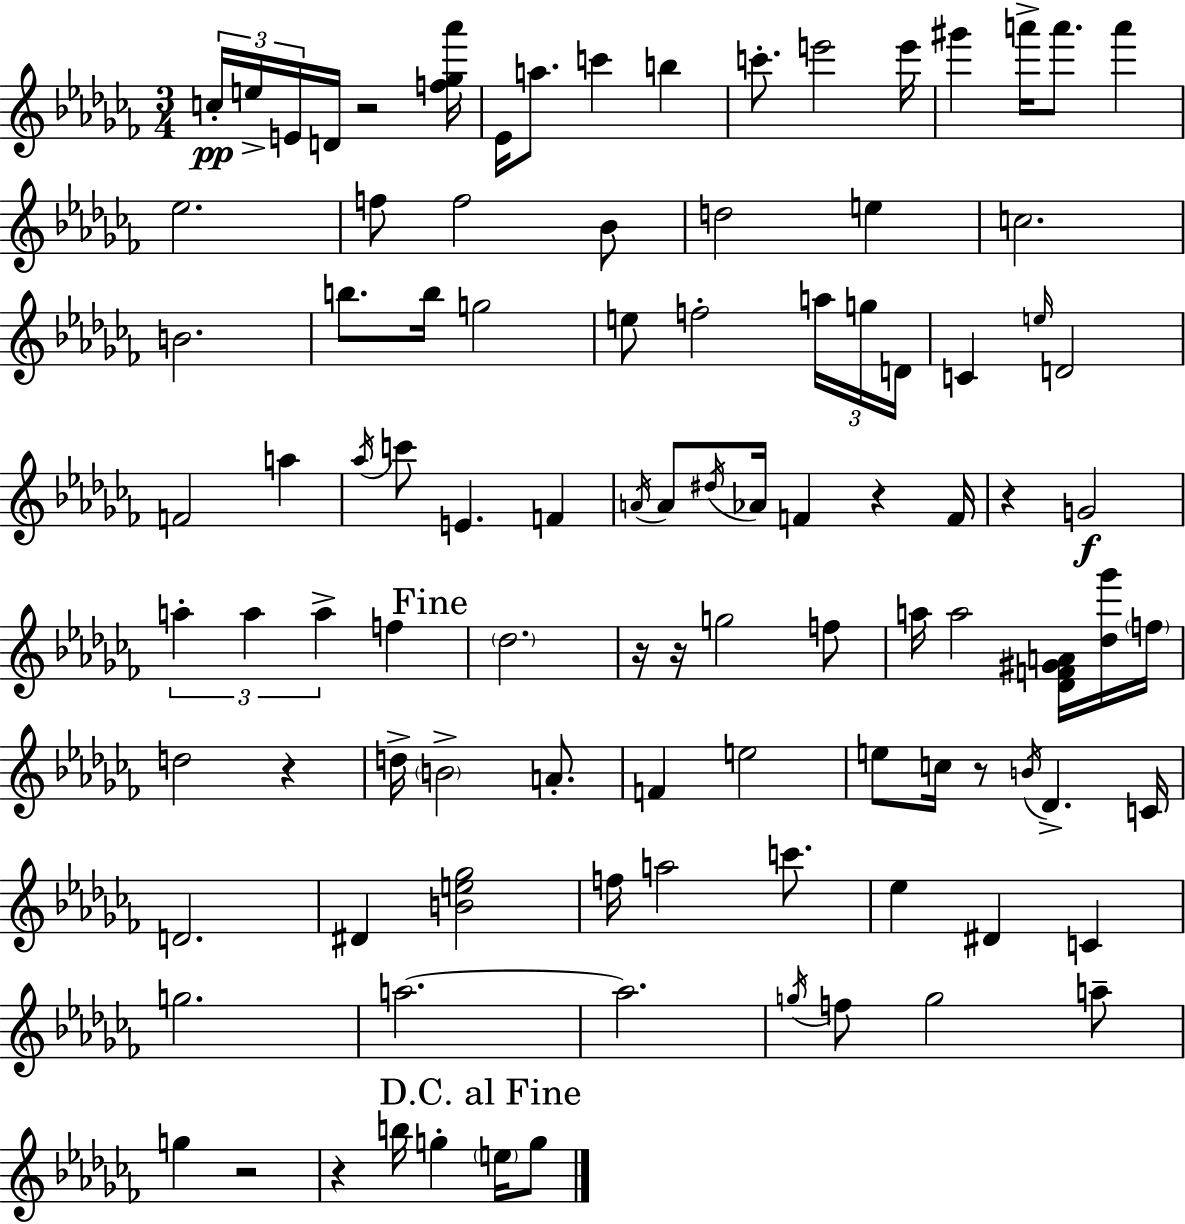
X:1
T:
M:3/4
L:1/8
K:Abm
(3!pp!.=c/2 !accent!=e/2 =E/2 =D/2 z4 [=fga']/2 | E/2 =a3/2 =c'2 =b2 | .=c'3/2 =e'4 =e'/2 | ^g'2 !accent!=a'/2 =a'3/2 =a'2 |
e6 | =f =f4 B | =d4 =e2 | =c6 |
=B6 | =b3/2 =b/2 =g4 | =e .=f4 (3=a/2 =g/2 =D/2 | =C2 {=e/2} =D4 |
=F4 =a2 | {/a/2} =c' =E3 =F2 | {/=A/2} =A {/^d/2} _A/2 =F2 z2 =F/2 | z2 !f!=G4 |
(3.=a2 =a2 !accent!=a2 =f2 "^Fine"| d6 | z/2 z/2 =g4 =f | =a/2 =a4 [D=F^G=A]/2 [d_g']/2 =f/2 |
=d4 z2 | !accent!=d/2 !accent!=B4 .=A3/2 | =F2 =e4 | =e =c/2 z {/=B/2} !accent!D3 =C/2 |
=D6 | ^D2 [=B=eg]4 | =f/2 =a4 =c'3/2 | e2 ^D2 =C2 |
=g6 | =a6- | =a6 | {/=g/2} =f =g4 !tenuto!=a |
=g2 z4 | z2 =b/2 .=g2 =e/2 =g "^D.C. al Fine"|]